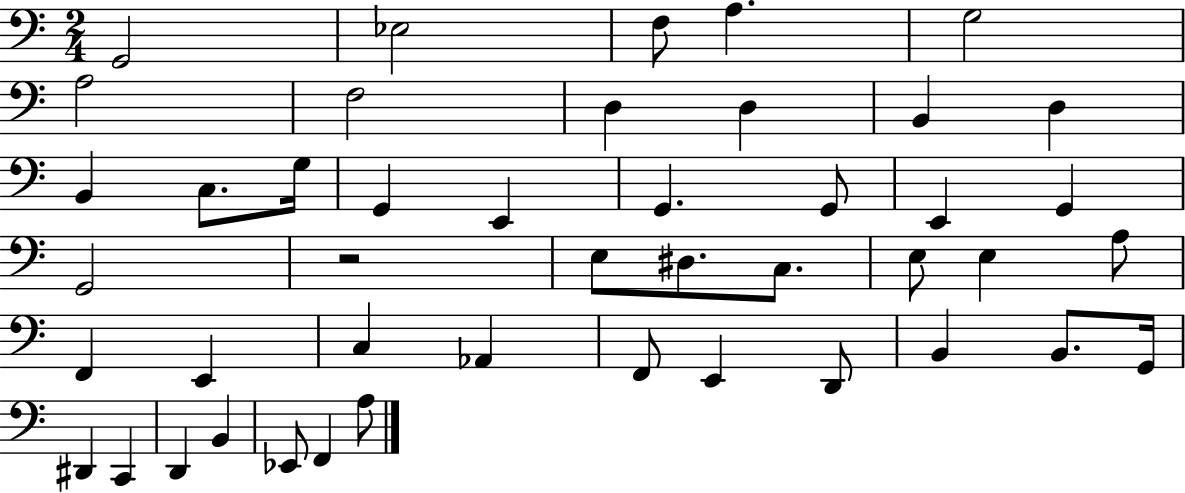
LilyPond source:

{
  \clef bass
  \numericTimeSignature
  \time 2/4
  \key c \major
  g,2 | ees2 | f8 a4. | g2 | \break a2 | f2 | d4 d4 | b,4 d4 | \break b,4 c8. g16 | g,4 e,4 | g,4. g,8 | e,4 g,4 | \break g,2 | r2 | e8 dis8. c8. | e8 e4 a8 | \break f,4 e,4 | c4 aes,4 | f,8 e,4 d,8 | b,4 b,8. g,16 | \break dis,4 c,4 | d,4 b,4 | ees,8 f,4 a8 | \bar "|."
}